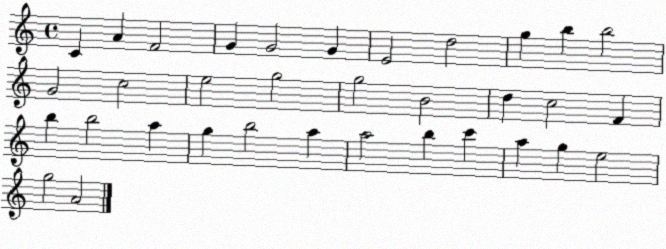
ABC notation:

X:1
T:
M:C
L:1/8
K:C
C2 A2 F4 | G2 G4 G2 | E4 d4 | g2 b2 b4 |
G4 c4 | e4 g4 | g4 B4 | d2 c4 F2 |
b2 b4 a2 | g2 b4 a2 | a4 b2 c'2 | a2 g2 e4 |
g4 A4 |]